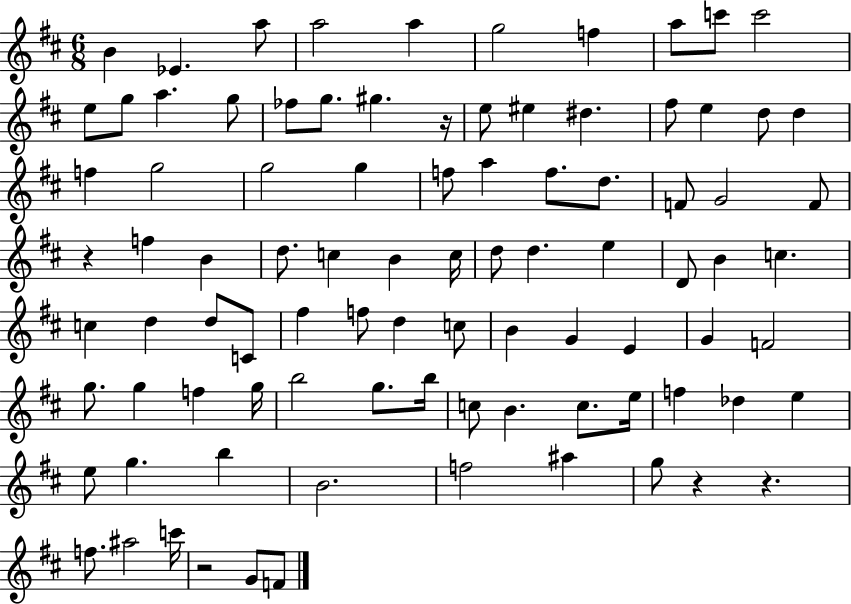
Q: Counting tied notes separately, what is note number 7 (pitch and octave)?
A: F5